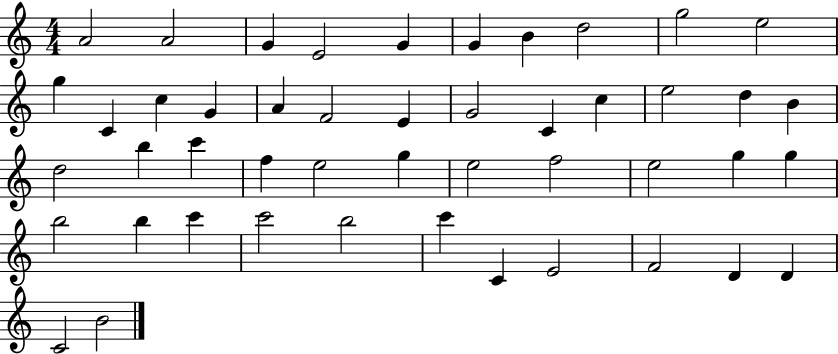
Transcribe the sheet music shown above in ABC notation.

X:1
T:
M:4/4
L:1/8
K:C
A4 A4 | G2 E4 G2 | G2 B2 d4 | g4 e4 |
g2 C2 c2 G2 | A2 F4 E2 | G4 C2 c2 | e4 d2 B2 |
d4 b2 c'2 | f2 e4 g2 | e4 f4 | e4 g2 g2 |
b4 b2 c'2 | c'4 b4 | c'2 C2 E4 | F4 D2 D2 |
C4 B4 |]